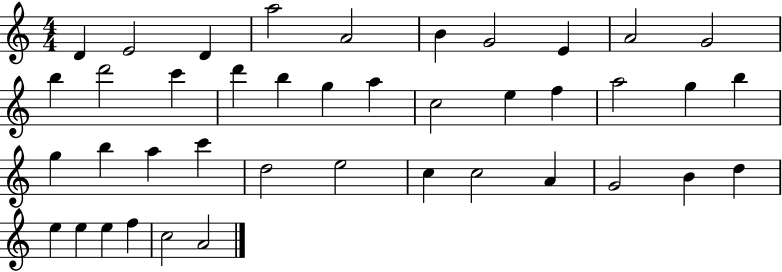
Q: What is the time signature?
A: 4/4